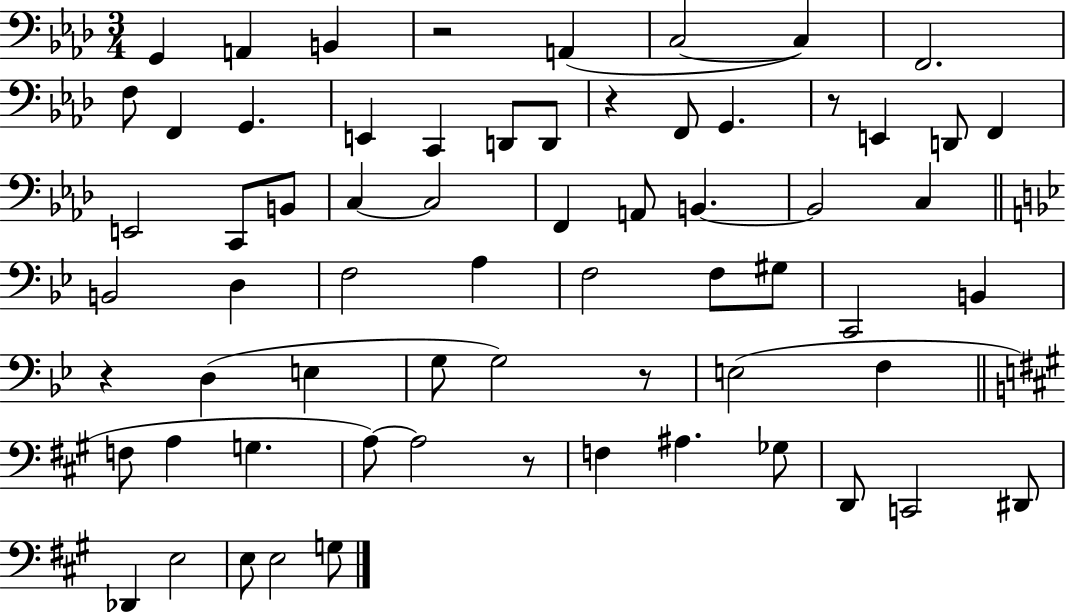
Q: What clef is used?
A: bass